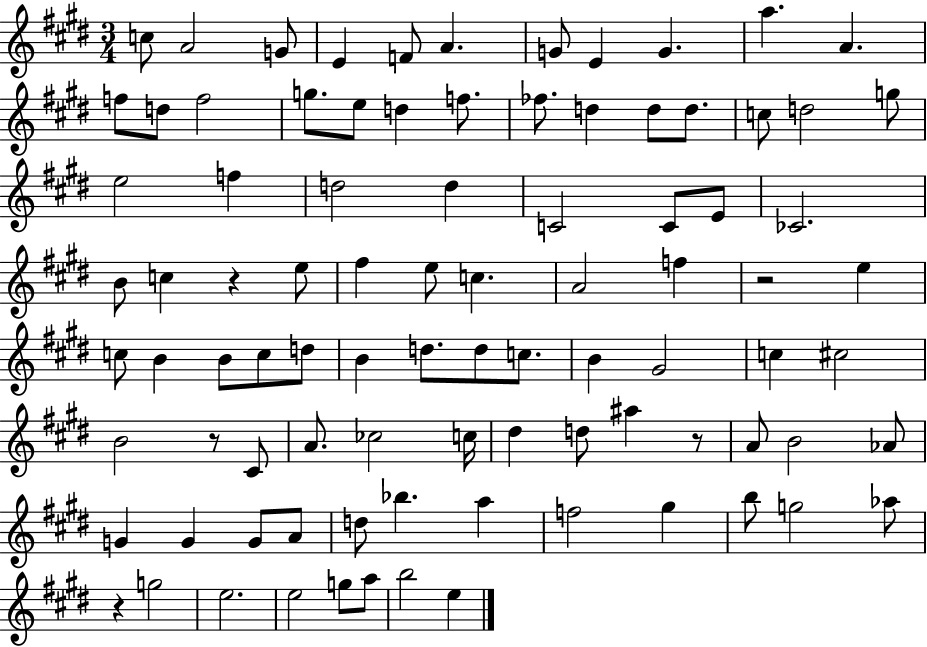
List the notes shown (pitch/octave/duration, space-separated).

C5/e A4/h G4/e E4/q F4/e A4/q. G4/e E4/q G4/q. A5/q. A4/q. F5/e D5/e F5/h G5/e. E5/e D5/q F5/e. Fb5/e. D5/q D5/e D5/e. C5/e D5/h G5/e E5/h F5/q D5/h D5/q C4/h C4/e E4/e Cb4/h. B4/e C5/q R/q E5/e F#5/q E5/e C5/q. A4/h F5/q R/h E5/q C5/e B4/q B4/e C5/e D5/e B4/q D5/e. D5/e C5/e. B4/q G#4/h C5/q C#5/h B4/h R/e C#4/e A4/e. Cb5/h C5/s D#5/q D5/e A#5/q R/e A4/e B4/h Ab4/e G4/q G4/q G4/e A4/e D5/e Bb5/q. A5/q F5/h G#5/q B5/e G5/h Ab5/e R/q G5/h E5/h. E5/h G5/e A5/e B5/h E5/q